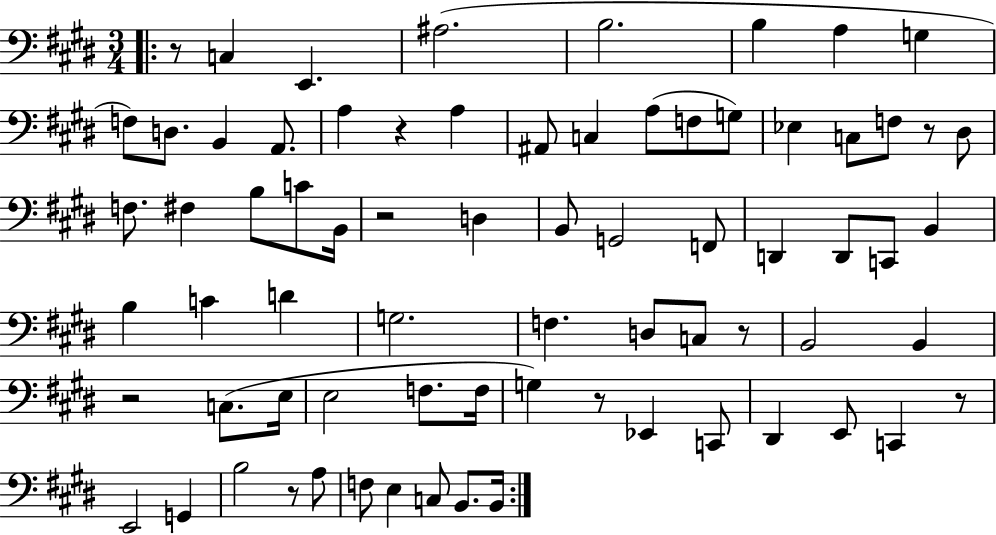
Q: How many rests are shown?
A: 9